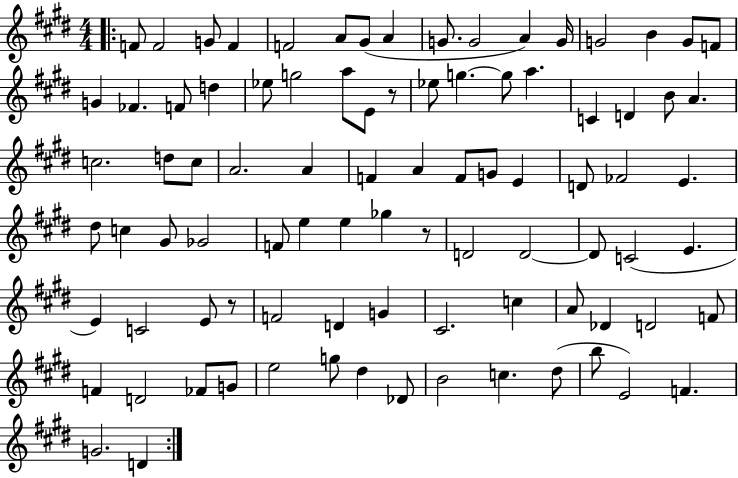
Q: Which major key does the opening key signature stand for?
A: E major